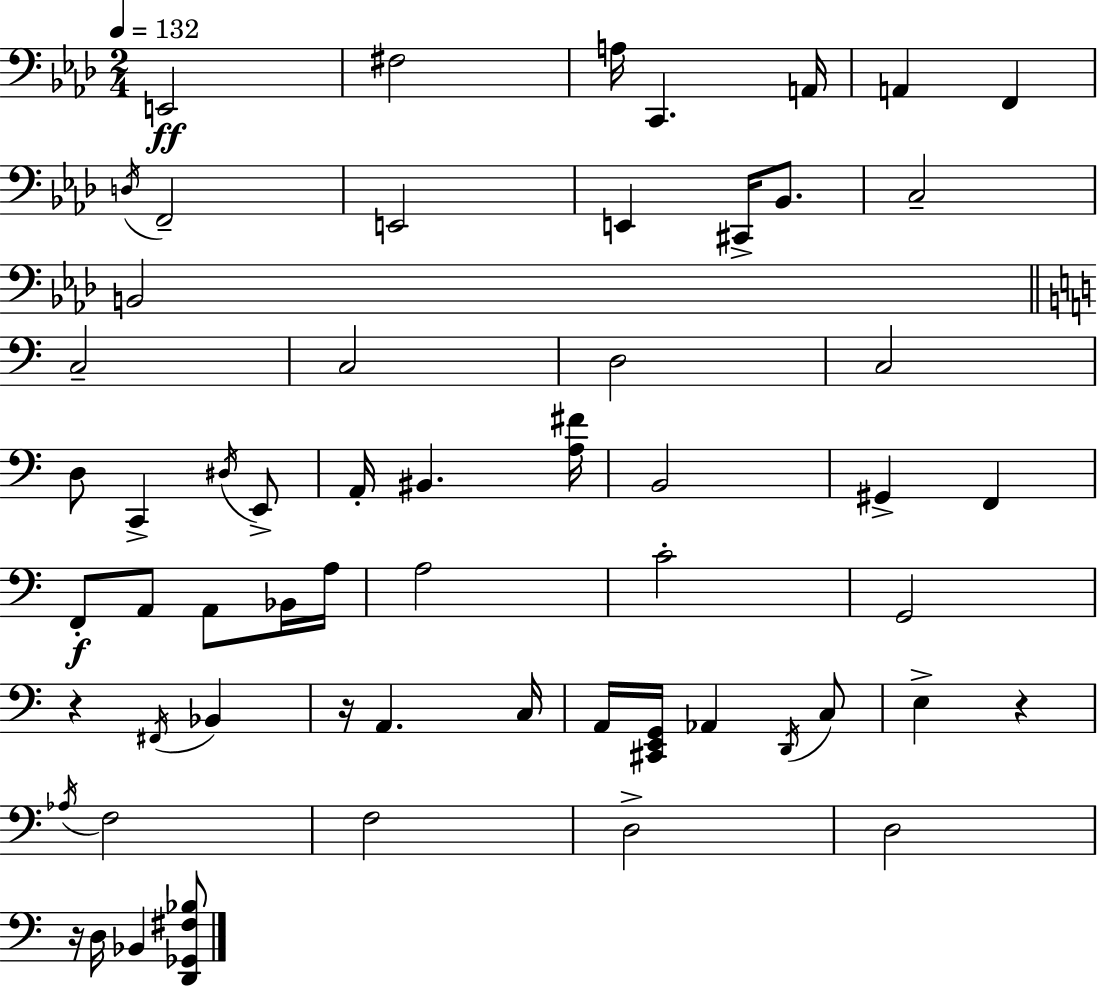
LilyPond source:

{
  \clef bass
  \numericTimeSignature
  \time 2/4
  \key aes \major
  \tempo 4 = 132
  e,2\ff | fis2 | a16 c,4. a,16 | a,4 f,4 | \break \acciaccatura { d16 } f,2-- | e,2 | e,4 cis,16-> bes,8. | c2-- | \break b,2 | \bar "||" \break \key c \major c2-- | c2 | d2 | c2 | \break d8 c,4-> \acciaccatura { dis16 } e,8-> | a,16-. bis,4. <a fis'>16 | b,2 | gis,4-> f,4 | \break f,8-.\f a,8 a,8 bes,16 a16 | a2 | c'2-. | g,2 | \break r4 \acciaccatura { fis,16 } bes,4 | r16 a,4. c16 | a,16 <cis, e, g,>16 aes,4 \acciaccatura { d,16 } c8 | e4-> r4 | \break \acciaccatura { aes16 } f2 | f2 | d2-> | d2 | \break r16 d16 bes,4 <d, ges, fis bes>8 | \bar "|."
}